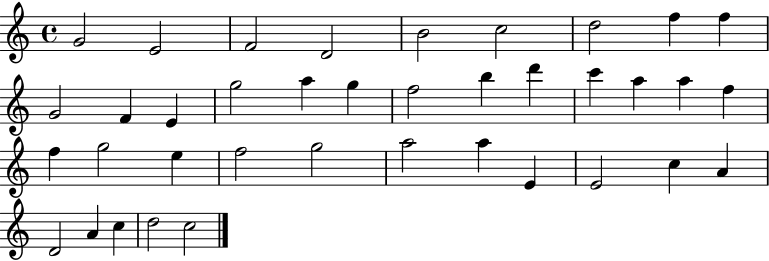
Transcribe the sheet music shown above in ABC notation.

X:1
T:
M:C
L:1/8
K:C
G4 E4 | F4 D4 | B4 c4 | d4 f2 f2 |
G4 F2 E2 | g4 a2 g2 | f4 b2 d'2 | c'2 a2 a2 f2 |
f2 g4 e2 | f4 g4 | a4 a2 E2 | E4 c2 A2 |
D4 A2 c2 | d4 c4 |]